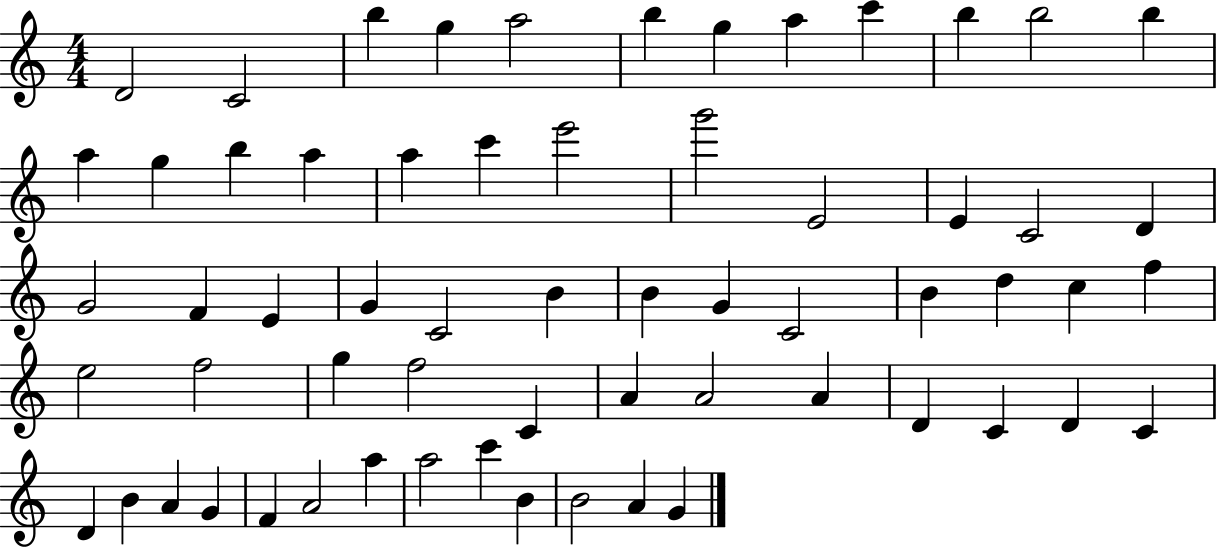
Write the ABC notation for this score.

X:1
T:
M:4/4
L:1/8
K:C
D4 C4 | b2 g2 a4 | b2 g2 a2 c'2 | b2 b4 b2 |
a2 g2 b2 a2 | a2 c'2 e'4 | g'4 E4 | E2 C4 D2 |
G4 F2 E2 | G2 C4 B2 | B2 G2 C4 | B2 d2 c2 f2 |
e4 f4 | g2 f4 C2 | A2 A4 A2 | D2 C2 D2 C2 |
D2 B2 A2 G2 | F2 A4 a2 | a4 c'2 B2 | B4 A2 G2 |]